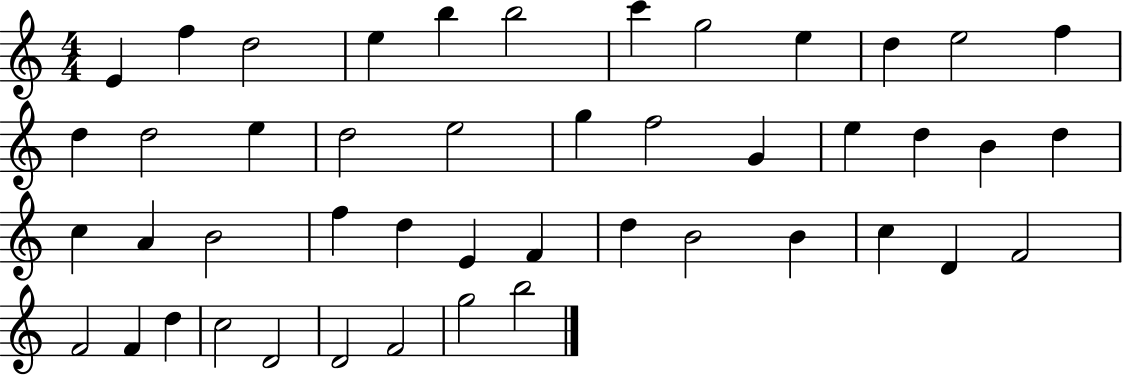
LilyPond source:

{
  \clef treble
  \numericTimeSignature
  \time 4/4
  \key c \major
  e'4 f''4 d''2 | e''4 b''4 b''2 | c'''4 g''2 e''4 | d''4 e''2 f''4 | \break d''4 d''2 e''4 | d''2 e''2 | g''4 f''2 g'4 | e''4 d''4 b'4 d''4 | \break c''4 a'4 b'2 | f''4 d''4 e'4 f'4 | d''4 b'2 b'4 | c''4 d'4 f'2 | \break f'2 f'4 d''4 | c''2 d'2 | d'2 f'2 | g''2 b''2 | \break \bar "|."
}